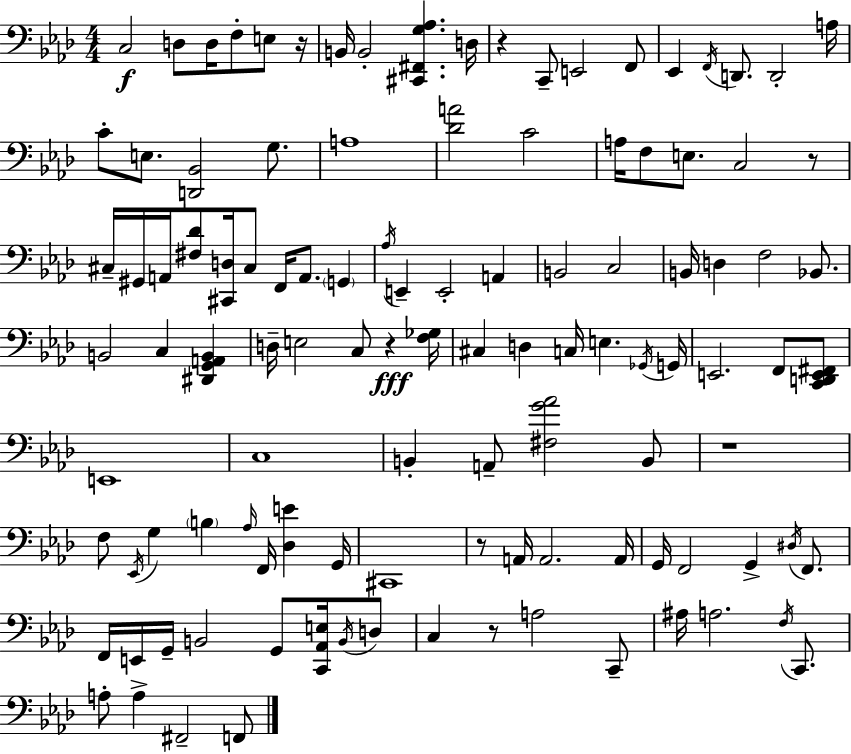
C3/h D3/e D3/s F3/e E3/e R/s B2/s B2/h [C#2,F#2,G3,Ab3]/q. D3/s R/q C2/e E2/h F2/e Eb2/q {F2/s} D2/e. D2/h A3/s C4/e E3/e. [D2,Bb2]/h G3/e. A3/w [Db4,A4]/h C4/h A3/s F3/e E3/e. C3/h R/e C#3/s G#2/s A2/s [F#3,Db4]/e [C#2,D3]/s C#3/e F2/s A2/e. G2/q {Ab3/s} E2/q E2/h A2/q B2/h C3/h B2/s D3/q F3/h Bb2/e. B2/h C3/q [D#2,G2,A2,B2]/q D3/s E3/h C3/e R/q [F3,Gb3]/s C#3/q D3/q C3/s E3/q. {Gb2/s} G2/s E2/h. F2/e [C2,D2,E2,F#2]/e E2/w C3/w B2/q A2/e [F#3,G4,Ab4]/h B2/e R/w F3/e {Eb2/s} G3/q B3/q {Ab3/s} F2/s [Db3,E4]/q G2/s C#2/w R/e A2/s A2/h. A2/s G2/s F2/h G2/q {D#3/s} F2/e. F2/s E2/s G2/s B2/h G2/e [C2,Ab2,E3]/s {B2/s} D3/e C3/q R/e A3/h C2/e A#3/s A3/h. {F3/s} C2/e. A3/e A3/q F#2/h F2/e